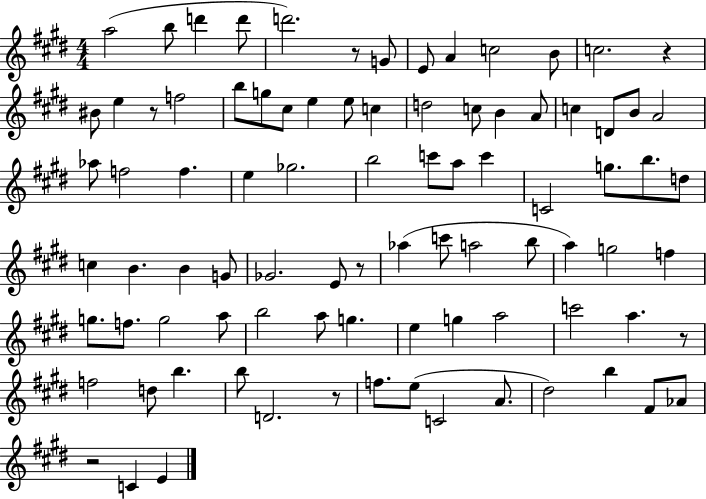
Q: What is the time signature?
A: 4/4